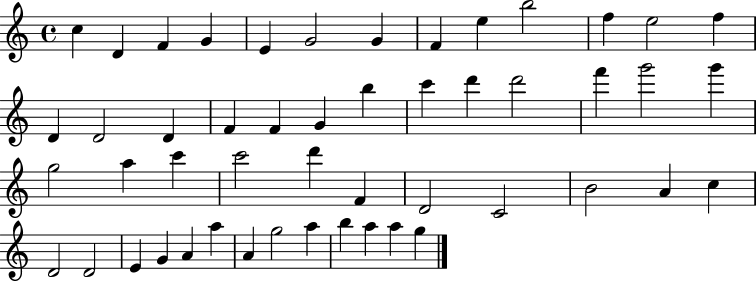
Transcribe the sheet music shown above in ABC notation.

X:1
T:
M:C
L:1/8
K:C
c2 D2 F2 G2 | E2 G4 G2 | F2 e2 b4 | f2 e4 f2 |
D2 D4 D2 | F2 F2 G2 b2 | c'2 d'2 d'4 | f'2 g'4 g'2 |
g4 a2 c'2 | c'4 d'2 F2 | D4 C4 | B4 A2 c2 |
D4 D4 | E2 G2 A2 a2 | A2 g4 a2 | b2 a2 a2 g2 |]